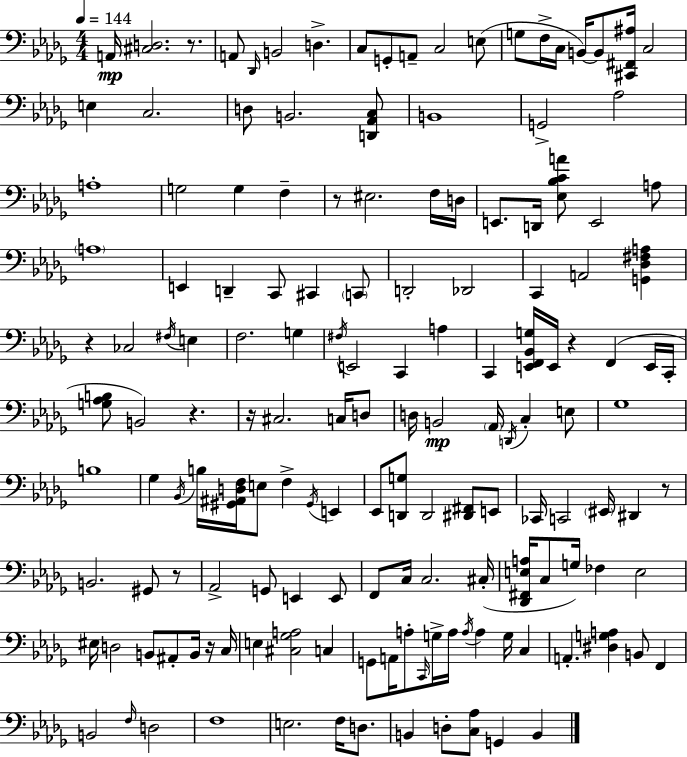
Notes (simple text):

A2/s [C#3,D3]/h. R/e. A2/e {Db2/s} B2/h D3/q. C3/e G2/e A2/e C3/h E3/e G3/e F3/s C3/s B2/s B2/e [C#2,F#2,A#3]/s C3/h E3/q C3/h. D3/e B2/h. [D2,Ab2,C3]/e B2/w G2/h Ab3/h A3/w G3/h G3/q F3/q R/e E#3/h. F3/s D3/s E2/e. D2/s [Eb3,Bb3,C4,A4]/e E2/h A3/e A3/w E2/q D2/q C2/e C#2/q C2/e D2/h Db2/h C2/q A2/h [G2,Db3,F#3,A3]/q R/q Cb3/h {F#3/s} E3/q F3/h. G3/q {F#3/s} E2/h C2/q A3/q C2/q [E2,F2,Bb2,G3]/s E2/s R/q F2/q E2/s C2/s [G3,Ab3,B3]/e B2/h R/q. R/s C#3/h. C3/s D3/e D3/s B2/h Ab2/s {D2/s} C3/q E3/e Gb3/w B3/w Gb3/q {Bb2/s} B3/s [G#2,A#2,D3,F3]/s E3/e F3/q {G#2/s} E2/q Eb2/e [D2,G3]/e D2/h [D#2,F#2]/e E2/e Cb2/s C2/h E#2/s D#2/q R/e B2/h. G#2/e R/e Ab2/h G2/e E2/q E2/e F2/e C3/s C3/h. C#3/s [Db2,F#2,E3,A3]/s C3/e G3/s Fb3/q E3/h E#3/s D3/h B2/e A#2/e B2/s R/s C3/s E3/q [C#3,Gb3,A3]/h C3/q G2/e A2/s A3/e {C2/s} G3/s A3/s {A3/s} A3/q G3/s C3/q A2/q. [D#3,G3,A3]/q B2/e F2/q B2/h {F3/s} D3/h F3/w E3/h. F3/s D3/e. B2/q D3/e [C3,Ab3]/e G2/q B2/q